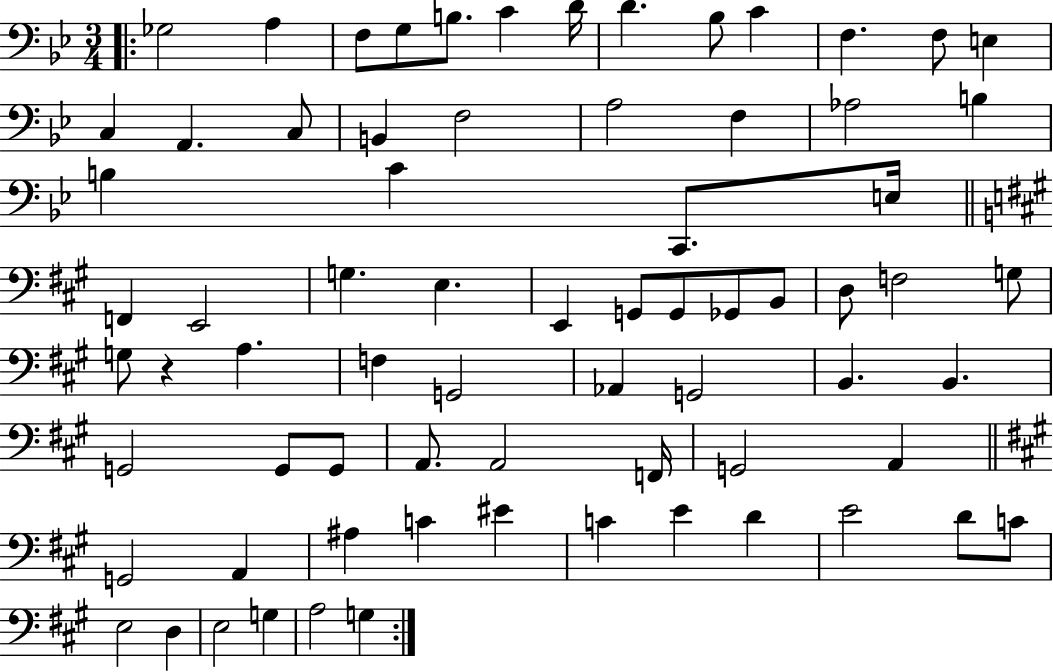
{
  \clef bass
  \numericTimeSignature
  \time 3/4
  \key bes \major
  \repeat volta 2 { \bar ".|:" ges2 a4 | f8 g8 b8. c'4 d'16 | d'4. bes8 c'4 | f4. f8 e4 | \break c4 a,4. c8 | b,4 f2 | a2 f4 | aes2 b4 | \break b4 c'4 c,8. e16 | \bar "||" \break \key a \major f,4 e,2 | g4. e4. | e,4 g,8 g,8 ges,8 b,8 | d8 f2 g8 | \break g8 r4 a4. | f4 g,2 | aes,4 g,2 | b,4. b,4. | \break g,2 g,8 g,8 | a,8. a,2 f,16 | g,2 a,4 | \bar "||" \break \key a \major g,2 a,4 | ais4 c'4 eis'4 | c'4 e'4 d'4 | e'2 d'8 c'8 | \break e2 d4 | e2 g4 | a2 g4 | }
}